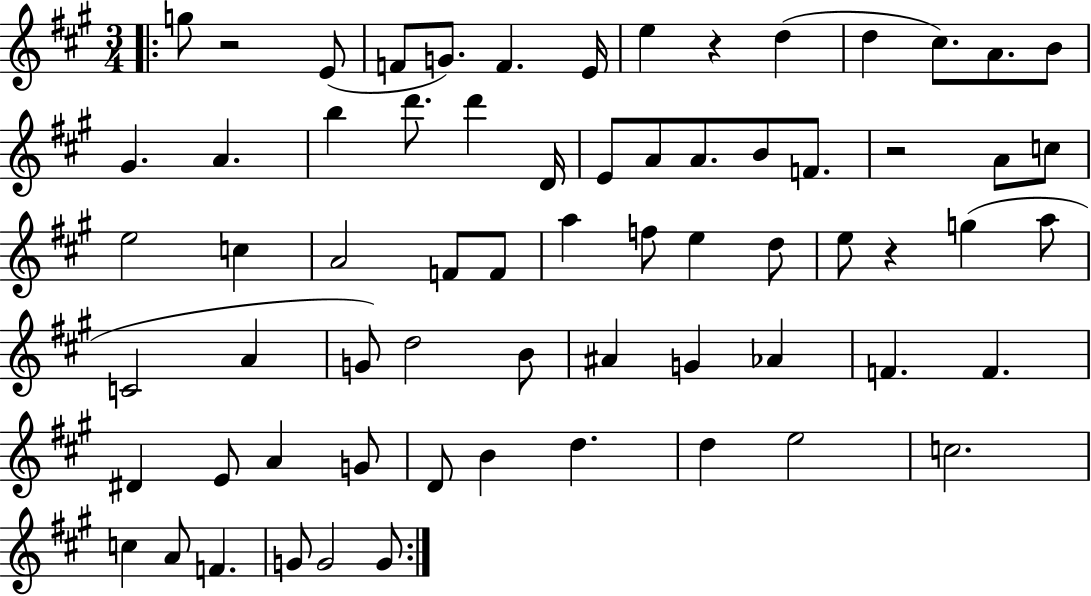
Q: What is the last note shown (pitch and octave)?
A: G4